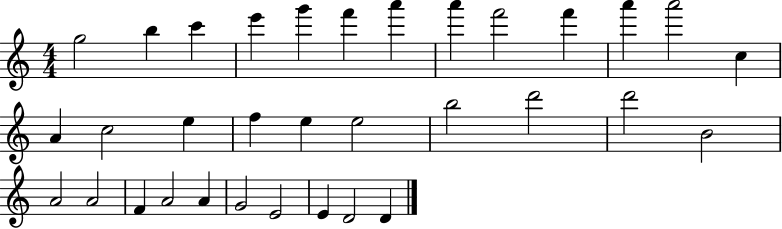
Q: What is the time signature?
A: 4/4